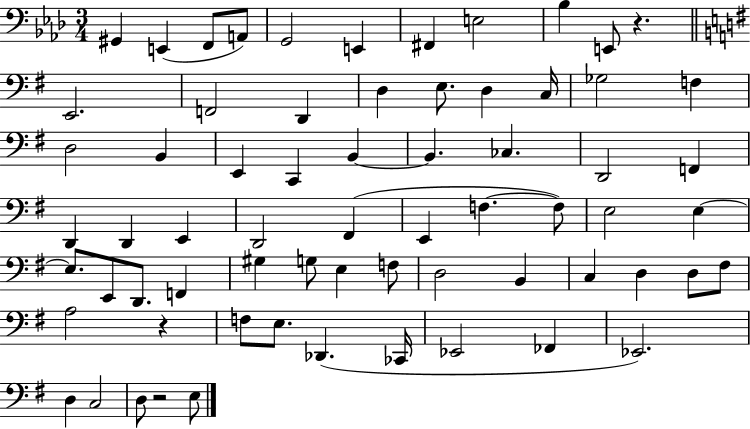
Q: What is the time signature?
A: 3/4